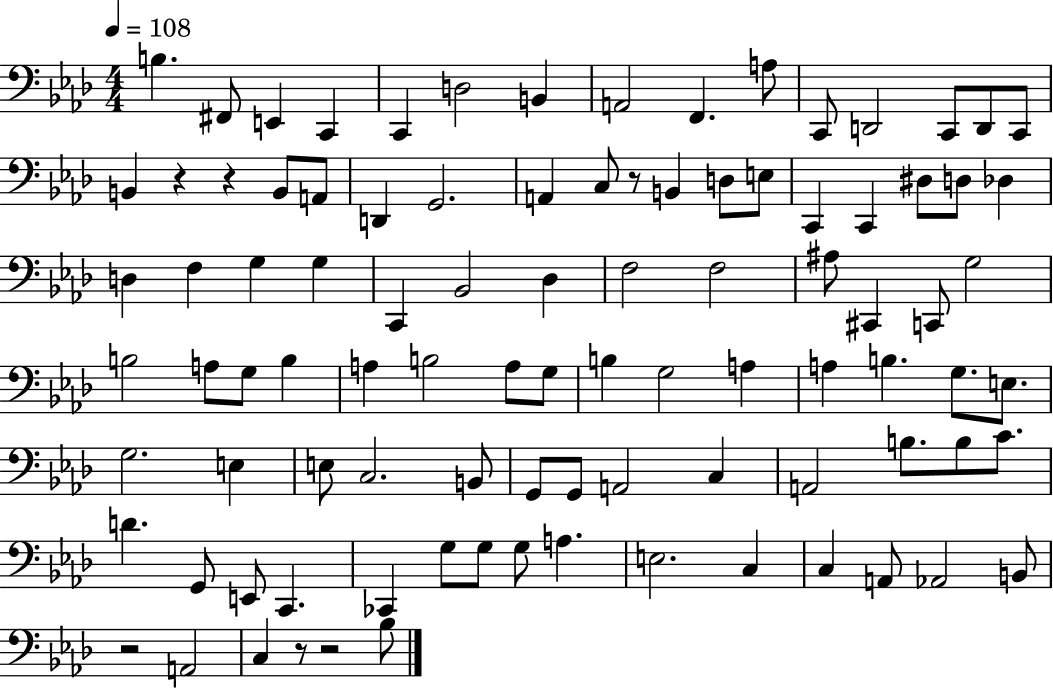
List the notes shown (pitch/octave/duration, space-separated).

B3/q. F#2/e E2/q C2/q C2/q D3/h B2/q A2/h F2/q. A3/e C2/e D2/h C2/e D2/e C2/e B2/q R/q R/q B2/e A2/e D2/q G2/h. A2/q C3/e R/e B2/q D3/e E3/e C2/q C2/q D#3/e D3/e Db3/q D3/q F3/q G3/q G3/q C2/q Bb2/h Db3/q F3/h F3/h A#3/e C#2/q C2/e G3/h B3/h A3/e G3/e B3/q A3/q B3/h A3/e G3/e B3/q G3/h A3/q A3/q B3/q. G3/e. E3/e. G3/h. E3/q E3/e C3/h. B2/e G2/e G2/e A2/h C3/q A2/h B3/e. B3/e C4/e. D4/q. G2/e E2/e C2/q. Cb2/q G3/e G3/e G3/e A3/q. E3/h. C3/q C3/q A2/e Ab2/h B2/e R/h A2/h C3/q R/e R/h Bb3/e